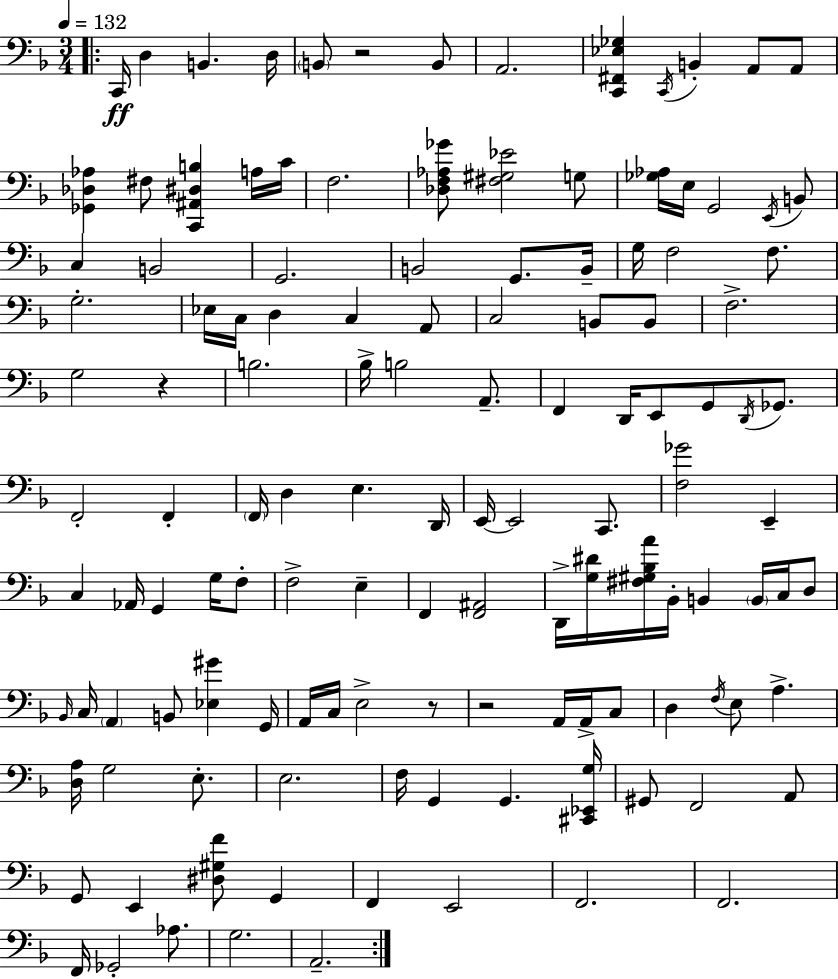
C2/s D3/q B2/q. D3/s B2/e R/h B2/e A2/h. [C2,F#2,Eb3,Gb3]/q {C2/s} B2/q A2/e A2/e [Gb2,Db3,Ab3]/q F#3/e [C2,A#2,D#3,B3]/q A3/s C4/s F3/h. [Db3,F3,Ab3,Gb4]/e [F#3,G#3,Eb4]/h G3/e [Gb3,Ab3]/s E3/s G2/h {E2/s} B2/e C3/q B2/h G2/h. B2/h G2/e. B2/s G3/s F3/h F3/e. G3/h. Eb3/s C3/s D3/q C3/q A2/e C3/h B2/e B2/e F3/h. G3/h R/q B3/h. Bb3/s B3/h A2/e. F2/q D2/s E2/e G2/e {D2/s} Gb2/e. F2/h F2/q F2/s D3/q E3/q. D2/s E2/s E2/h C2/e. [F3,Gb4]/h E2/q C3/q Ab2/s G2/q G3/s F3/e F3/h E3/q F2/q [F2,A#2]/h D2/s [G3,D#4]/s [F#3,G#3,Bb3,A4]/s Bb2/s B2/q B2/s C3/s D3/e {Bb2/s} C3/s A2/q B2/e [Eb3,G#4]/q G2/s A2/s C3/s E3/h R/e R/h A2/s A2/s C3/e D3/q {F3/s} E3/e A3/q. [D3,A3]/s G3/h E3/e. E3/h. F3/s G2/q G2/q. [C#2,Eb2,G3]/s G#2/e F2/h A2/e G2/e E2/q [D#3,G#3,F4]/e G2/q F2/q E2/h F2/h. F2/h. F2/s Gb2/h Ab3/e. G3/h. A2/h.